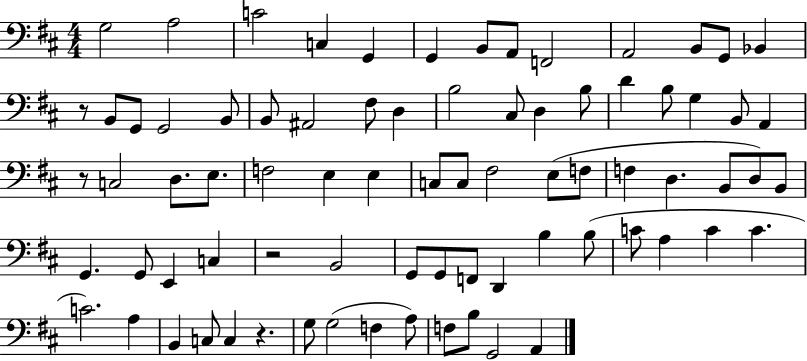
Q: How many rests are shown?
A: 4